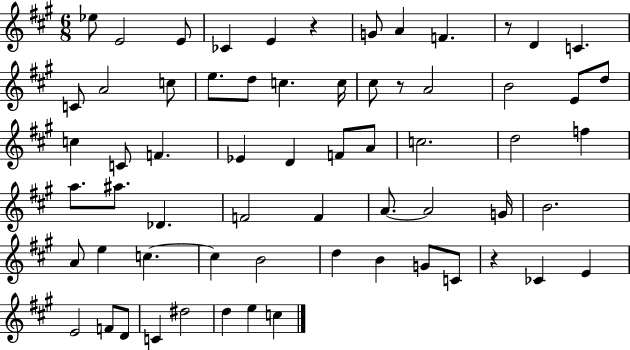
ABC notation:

X:1
T:
M:6/8
L:1/8
K:A
_e =E4 =E | _C2 E2 z2 | =G A2 =F3 | z D2 =C3 |
=C A4 =c | e3/2 d =c3 =c/2 | c z A4 | B4 E d |
=c2 =C =F3 | _E2 D2 =F A | =c6 | d4 =f2 |
a3/2 ^a3/2 _D3 | =F4 =F2 | A3/2- A4 =G/2 | B6 |
A e2 =c3- | =c2 B4 | d2 B2 =G =C | z2 _C2 E2 |
E4 =F D | =C2 ^d4 | d2 e2 =c2 |]